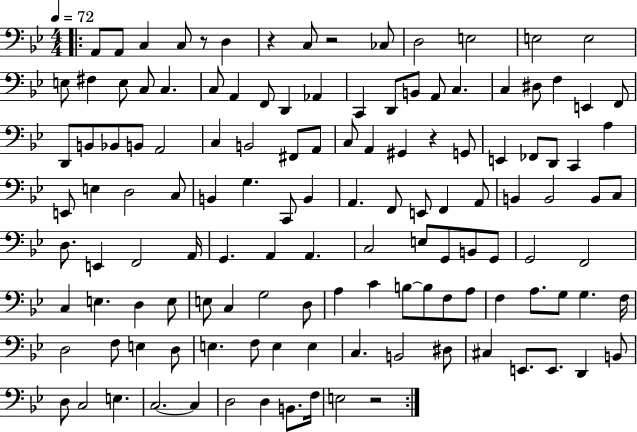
{
  \clef bass
  \numericTimeSignature
  \time 4/4
  \key bes \major
  \tempo 4 = 72
  \repeat volta 2 { \bar ".|:" a,8 a,8 c4 c8 r8 d4 | r4 c8 r2 ces8 | d2 e2 | e2 e2 | \break e8 fis4 e8 c8 c4. | c8 a,4 f,8 d,4 aes,4 | c,4 d,8 b,8 a,8 c4. | c4 dis8 f4 e,4 f,8 | \break d,8 b,8 bes,8 b,8 a,2 | c4 b,2 fis,8 a,8 | c8 a,4 gis,4 r4 g,8 | e,4 fes,8 d,8 c,4 a4 | \break e,8 e4 d2 c8 | b,4 g4. c,8 b,4 | a,4. f,8 e,8 f,4 a,8 | b,4 b,2 b,8 c8 | \break d8. e,4 f,2 a,16 | g,4. a,4 a,4. | c2 e8 g,8 b,8 g,8 | g,2 f,2 | \break c4 e4. d4 e8 | e8 c4 g2 d8 | a4 c'4 b8~ b8 f8 a8 | f4 a8. g8 g4. f16 | \break d2 f8 e4 d8 | e4. f8 e4 e4 | c4. b,2 dis8 | cis4 e,8. e,8. d,4 b,8 | \break d8 c2 e4. | c2.~ c4 | d2 d4 b,8. f16 | e2 r2 | \break }
}